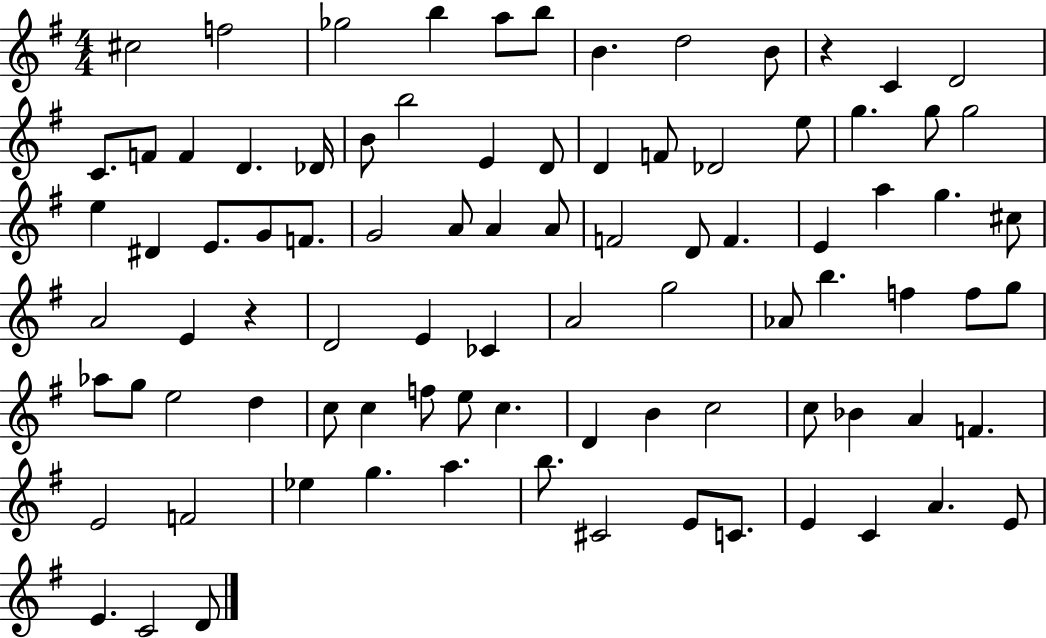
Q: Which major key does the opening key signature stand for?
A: G major